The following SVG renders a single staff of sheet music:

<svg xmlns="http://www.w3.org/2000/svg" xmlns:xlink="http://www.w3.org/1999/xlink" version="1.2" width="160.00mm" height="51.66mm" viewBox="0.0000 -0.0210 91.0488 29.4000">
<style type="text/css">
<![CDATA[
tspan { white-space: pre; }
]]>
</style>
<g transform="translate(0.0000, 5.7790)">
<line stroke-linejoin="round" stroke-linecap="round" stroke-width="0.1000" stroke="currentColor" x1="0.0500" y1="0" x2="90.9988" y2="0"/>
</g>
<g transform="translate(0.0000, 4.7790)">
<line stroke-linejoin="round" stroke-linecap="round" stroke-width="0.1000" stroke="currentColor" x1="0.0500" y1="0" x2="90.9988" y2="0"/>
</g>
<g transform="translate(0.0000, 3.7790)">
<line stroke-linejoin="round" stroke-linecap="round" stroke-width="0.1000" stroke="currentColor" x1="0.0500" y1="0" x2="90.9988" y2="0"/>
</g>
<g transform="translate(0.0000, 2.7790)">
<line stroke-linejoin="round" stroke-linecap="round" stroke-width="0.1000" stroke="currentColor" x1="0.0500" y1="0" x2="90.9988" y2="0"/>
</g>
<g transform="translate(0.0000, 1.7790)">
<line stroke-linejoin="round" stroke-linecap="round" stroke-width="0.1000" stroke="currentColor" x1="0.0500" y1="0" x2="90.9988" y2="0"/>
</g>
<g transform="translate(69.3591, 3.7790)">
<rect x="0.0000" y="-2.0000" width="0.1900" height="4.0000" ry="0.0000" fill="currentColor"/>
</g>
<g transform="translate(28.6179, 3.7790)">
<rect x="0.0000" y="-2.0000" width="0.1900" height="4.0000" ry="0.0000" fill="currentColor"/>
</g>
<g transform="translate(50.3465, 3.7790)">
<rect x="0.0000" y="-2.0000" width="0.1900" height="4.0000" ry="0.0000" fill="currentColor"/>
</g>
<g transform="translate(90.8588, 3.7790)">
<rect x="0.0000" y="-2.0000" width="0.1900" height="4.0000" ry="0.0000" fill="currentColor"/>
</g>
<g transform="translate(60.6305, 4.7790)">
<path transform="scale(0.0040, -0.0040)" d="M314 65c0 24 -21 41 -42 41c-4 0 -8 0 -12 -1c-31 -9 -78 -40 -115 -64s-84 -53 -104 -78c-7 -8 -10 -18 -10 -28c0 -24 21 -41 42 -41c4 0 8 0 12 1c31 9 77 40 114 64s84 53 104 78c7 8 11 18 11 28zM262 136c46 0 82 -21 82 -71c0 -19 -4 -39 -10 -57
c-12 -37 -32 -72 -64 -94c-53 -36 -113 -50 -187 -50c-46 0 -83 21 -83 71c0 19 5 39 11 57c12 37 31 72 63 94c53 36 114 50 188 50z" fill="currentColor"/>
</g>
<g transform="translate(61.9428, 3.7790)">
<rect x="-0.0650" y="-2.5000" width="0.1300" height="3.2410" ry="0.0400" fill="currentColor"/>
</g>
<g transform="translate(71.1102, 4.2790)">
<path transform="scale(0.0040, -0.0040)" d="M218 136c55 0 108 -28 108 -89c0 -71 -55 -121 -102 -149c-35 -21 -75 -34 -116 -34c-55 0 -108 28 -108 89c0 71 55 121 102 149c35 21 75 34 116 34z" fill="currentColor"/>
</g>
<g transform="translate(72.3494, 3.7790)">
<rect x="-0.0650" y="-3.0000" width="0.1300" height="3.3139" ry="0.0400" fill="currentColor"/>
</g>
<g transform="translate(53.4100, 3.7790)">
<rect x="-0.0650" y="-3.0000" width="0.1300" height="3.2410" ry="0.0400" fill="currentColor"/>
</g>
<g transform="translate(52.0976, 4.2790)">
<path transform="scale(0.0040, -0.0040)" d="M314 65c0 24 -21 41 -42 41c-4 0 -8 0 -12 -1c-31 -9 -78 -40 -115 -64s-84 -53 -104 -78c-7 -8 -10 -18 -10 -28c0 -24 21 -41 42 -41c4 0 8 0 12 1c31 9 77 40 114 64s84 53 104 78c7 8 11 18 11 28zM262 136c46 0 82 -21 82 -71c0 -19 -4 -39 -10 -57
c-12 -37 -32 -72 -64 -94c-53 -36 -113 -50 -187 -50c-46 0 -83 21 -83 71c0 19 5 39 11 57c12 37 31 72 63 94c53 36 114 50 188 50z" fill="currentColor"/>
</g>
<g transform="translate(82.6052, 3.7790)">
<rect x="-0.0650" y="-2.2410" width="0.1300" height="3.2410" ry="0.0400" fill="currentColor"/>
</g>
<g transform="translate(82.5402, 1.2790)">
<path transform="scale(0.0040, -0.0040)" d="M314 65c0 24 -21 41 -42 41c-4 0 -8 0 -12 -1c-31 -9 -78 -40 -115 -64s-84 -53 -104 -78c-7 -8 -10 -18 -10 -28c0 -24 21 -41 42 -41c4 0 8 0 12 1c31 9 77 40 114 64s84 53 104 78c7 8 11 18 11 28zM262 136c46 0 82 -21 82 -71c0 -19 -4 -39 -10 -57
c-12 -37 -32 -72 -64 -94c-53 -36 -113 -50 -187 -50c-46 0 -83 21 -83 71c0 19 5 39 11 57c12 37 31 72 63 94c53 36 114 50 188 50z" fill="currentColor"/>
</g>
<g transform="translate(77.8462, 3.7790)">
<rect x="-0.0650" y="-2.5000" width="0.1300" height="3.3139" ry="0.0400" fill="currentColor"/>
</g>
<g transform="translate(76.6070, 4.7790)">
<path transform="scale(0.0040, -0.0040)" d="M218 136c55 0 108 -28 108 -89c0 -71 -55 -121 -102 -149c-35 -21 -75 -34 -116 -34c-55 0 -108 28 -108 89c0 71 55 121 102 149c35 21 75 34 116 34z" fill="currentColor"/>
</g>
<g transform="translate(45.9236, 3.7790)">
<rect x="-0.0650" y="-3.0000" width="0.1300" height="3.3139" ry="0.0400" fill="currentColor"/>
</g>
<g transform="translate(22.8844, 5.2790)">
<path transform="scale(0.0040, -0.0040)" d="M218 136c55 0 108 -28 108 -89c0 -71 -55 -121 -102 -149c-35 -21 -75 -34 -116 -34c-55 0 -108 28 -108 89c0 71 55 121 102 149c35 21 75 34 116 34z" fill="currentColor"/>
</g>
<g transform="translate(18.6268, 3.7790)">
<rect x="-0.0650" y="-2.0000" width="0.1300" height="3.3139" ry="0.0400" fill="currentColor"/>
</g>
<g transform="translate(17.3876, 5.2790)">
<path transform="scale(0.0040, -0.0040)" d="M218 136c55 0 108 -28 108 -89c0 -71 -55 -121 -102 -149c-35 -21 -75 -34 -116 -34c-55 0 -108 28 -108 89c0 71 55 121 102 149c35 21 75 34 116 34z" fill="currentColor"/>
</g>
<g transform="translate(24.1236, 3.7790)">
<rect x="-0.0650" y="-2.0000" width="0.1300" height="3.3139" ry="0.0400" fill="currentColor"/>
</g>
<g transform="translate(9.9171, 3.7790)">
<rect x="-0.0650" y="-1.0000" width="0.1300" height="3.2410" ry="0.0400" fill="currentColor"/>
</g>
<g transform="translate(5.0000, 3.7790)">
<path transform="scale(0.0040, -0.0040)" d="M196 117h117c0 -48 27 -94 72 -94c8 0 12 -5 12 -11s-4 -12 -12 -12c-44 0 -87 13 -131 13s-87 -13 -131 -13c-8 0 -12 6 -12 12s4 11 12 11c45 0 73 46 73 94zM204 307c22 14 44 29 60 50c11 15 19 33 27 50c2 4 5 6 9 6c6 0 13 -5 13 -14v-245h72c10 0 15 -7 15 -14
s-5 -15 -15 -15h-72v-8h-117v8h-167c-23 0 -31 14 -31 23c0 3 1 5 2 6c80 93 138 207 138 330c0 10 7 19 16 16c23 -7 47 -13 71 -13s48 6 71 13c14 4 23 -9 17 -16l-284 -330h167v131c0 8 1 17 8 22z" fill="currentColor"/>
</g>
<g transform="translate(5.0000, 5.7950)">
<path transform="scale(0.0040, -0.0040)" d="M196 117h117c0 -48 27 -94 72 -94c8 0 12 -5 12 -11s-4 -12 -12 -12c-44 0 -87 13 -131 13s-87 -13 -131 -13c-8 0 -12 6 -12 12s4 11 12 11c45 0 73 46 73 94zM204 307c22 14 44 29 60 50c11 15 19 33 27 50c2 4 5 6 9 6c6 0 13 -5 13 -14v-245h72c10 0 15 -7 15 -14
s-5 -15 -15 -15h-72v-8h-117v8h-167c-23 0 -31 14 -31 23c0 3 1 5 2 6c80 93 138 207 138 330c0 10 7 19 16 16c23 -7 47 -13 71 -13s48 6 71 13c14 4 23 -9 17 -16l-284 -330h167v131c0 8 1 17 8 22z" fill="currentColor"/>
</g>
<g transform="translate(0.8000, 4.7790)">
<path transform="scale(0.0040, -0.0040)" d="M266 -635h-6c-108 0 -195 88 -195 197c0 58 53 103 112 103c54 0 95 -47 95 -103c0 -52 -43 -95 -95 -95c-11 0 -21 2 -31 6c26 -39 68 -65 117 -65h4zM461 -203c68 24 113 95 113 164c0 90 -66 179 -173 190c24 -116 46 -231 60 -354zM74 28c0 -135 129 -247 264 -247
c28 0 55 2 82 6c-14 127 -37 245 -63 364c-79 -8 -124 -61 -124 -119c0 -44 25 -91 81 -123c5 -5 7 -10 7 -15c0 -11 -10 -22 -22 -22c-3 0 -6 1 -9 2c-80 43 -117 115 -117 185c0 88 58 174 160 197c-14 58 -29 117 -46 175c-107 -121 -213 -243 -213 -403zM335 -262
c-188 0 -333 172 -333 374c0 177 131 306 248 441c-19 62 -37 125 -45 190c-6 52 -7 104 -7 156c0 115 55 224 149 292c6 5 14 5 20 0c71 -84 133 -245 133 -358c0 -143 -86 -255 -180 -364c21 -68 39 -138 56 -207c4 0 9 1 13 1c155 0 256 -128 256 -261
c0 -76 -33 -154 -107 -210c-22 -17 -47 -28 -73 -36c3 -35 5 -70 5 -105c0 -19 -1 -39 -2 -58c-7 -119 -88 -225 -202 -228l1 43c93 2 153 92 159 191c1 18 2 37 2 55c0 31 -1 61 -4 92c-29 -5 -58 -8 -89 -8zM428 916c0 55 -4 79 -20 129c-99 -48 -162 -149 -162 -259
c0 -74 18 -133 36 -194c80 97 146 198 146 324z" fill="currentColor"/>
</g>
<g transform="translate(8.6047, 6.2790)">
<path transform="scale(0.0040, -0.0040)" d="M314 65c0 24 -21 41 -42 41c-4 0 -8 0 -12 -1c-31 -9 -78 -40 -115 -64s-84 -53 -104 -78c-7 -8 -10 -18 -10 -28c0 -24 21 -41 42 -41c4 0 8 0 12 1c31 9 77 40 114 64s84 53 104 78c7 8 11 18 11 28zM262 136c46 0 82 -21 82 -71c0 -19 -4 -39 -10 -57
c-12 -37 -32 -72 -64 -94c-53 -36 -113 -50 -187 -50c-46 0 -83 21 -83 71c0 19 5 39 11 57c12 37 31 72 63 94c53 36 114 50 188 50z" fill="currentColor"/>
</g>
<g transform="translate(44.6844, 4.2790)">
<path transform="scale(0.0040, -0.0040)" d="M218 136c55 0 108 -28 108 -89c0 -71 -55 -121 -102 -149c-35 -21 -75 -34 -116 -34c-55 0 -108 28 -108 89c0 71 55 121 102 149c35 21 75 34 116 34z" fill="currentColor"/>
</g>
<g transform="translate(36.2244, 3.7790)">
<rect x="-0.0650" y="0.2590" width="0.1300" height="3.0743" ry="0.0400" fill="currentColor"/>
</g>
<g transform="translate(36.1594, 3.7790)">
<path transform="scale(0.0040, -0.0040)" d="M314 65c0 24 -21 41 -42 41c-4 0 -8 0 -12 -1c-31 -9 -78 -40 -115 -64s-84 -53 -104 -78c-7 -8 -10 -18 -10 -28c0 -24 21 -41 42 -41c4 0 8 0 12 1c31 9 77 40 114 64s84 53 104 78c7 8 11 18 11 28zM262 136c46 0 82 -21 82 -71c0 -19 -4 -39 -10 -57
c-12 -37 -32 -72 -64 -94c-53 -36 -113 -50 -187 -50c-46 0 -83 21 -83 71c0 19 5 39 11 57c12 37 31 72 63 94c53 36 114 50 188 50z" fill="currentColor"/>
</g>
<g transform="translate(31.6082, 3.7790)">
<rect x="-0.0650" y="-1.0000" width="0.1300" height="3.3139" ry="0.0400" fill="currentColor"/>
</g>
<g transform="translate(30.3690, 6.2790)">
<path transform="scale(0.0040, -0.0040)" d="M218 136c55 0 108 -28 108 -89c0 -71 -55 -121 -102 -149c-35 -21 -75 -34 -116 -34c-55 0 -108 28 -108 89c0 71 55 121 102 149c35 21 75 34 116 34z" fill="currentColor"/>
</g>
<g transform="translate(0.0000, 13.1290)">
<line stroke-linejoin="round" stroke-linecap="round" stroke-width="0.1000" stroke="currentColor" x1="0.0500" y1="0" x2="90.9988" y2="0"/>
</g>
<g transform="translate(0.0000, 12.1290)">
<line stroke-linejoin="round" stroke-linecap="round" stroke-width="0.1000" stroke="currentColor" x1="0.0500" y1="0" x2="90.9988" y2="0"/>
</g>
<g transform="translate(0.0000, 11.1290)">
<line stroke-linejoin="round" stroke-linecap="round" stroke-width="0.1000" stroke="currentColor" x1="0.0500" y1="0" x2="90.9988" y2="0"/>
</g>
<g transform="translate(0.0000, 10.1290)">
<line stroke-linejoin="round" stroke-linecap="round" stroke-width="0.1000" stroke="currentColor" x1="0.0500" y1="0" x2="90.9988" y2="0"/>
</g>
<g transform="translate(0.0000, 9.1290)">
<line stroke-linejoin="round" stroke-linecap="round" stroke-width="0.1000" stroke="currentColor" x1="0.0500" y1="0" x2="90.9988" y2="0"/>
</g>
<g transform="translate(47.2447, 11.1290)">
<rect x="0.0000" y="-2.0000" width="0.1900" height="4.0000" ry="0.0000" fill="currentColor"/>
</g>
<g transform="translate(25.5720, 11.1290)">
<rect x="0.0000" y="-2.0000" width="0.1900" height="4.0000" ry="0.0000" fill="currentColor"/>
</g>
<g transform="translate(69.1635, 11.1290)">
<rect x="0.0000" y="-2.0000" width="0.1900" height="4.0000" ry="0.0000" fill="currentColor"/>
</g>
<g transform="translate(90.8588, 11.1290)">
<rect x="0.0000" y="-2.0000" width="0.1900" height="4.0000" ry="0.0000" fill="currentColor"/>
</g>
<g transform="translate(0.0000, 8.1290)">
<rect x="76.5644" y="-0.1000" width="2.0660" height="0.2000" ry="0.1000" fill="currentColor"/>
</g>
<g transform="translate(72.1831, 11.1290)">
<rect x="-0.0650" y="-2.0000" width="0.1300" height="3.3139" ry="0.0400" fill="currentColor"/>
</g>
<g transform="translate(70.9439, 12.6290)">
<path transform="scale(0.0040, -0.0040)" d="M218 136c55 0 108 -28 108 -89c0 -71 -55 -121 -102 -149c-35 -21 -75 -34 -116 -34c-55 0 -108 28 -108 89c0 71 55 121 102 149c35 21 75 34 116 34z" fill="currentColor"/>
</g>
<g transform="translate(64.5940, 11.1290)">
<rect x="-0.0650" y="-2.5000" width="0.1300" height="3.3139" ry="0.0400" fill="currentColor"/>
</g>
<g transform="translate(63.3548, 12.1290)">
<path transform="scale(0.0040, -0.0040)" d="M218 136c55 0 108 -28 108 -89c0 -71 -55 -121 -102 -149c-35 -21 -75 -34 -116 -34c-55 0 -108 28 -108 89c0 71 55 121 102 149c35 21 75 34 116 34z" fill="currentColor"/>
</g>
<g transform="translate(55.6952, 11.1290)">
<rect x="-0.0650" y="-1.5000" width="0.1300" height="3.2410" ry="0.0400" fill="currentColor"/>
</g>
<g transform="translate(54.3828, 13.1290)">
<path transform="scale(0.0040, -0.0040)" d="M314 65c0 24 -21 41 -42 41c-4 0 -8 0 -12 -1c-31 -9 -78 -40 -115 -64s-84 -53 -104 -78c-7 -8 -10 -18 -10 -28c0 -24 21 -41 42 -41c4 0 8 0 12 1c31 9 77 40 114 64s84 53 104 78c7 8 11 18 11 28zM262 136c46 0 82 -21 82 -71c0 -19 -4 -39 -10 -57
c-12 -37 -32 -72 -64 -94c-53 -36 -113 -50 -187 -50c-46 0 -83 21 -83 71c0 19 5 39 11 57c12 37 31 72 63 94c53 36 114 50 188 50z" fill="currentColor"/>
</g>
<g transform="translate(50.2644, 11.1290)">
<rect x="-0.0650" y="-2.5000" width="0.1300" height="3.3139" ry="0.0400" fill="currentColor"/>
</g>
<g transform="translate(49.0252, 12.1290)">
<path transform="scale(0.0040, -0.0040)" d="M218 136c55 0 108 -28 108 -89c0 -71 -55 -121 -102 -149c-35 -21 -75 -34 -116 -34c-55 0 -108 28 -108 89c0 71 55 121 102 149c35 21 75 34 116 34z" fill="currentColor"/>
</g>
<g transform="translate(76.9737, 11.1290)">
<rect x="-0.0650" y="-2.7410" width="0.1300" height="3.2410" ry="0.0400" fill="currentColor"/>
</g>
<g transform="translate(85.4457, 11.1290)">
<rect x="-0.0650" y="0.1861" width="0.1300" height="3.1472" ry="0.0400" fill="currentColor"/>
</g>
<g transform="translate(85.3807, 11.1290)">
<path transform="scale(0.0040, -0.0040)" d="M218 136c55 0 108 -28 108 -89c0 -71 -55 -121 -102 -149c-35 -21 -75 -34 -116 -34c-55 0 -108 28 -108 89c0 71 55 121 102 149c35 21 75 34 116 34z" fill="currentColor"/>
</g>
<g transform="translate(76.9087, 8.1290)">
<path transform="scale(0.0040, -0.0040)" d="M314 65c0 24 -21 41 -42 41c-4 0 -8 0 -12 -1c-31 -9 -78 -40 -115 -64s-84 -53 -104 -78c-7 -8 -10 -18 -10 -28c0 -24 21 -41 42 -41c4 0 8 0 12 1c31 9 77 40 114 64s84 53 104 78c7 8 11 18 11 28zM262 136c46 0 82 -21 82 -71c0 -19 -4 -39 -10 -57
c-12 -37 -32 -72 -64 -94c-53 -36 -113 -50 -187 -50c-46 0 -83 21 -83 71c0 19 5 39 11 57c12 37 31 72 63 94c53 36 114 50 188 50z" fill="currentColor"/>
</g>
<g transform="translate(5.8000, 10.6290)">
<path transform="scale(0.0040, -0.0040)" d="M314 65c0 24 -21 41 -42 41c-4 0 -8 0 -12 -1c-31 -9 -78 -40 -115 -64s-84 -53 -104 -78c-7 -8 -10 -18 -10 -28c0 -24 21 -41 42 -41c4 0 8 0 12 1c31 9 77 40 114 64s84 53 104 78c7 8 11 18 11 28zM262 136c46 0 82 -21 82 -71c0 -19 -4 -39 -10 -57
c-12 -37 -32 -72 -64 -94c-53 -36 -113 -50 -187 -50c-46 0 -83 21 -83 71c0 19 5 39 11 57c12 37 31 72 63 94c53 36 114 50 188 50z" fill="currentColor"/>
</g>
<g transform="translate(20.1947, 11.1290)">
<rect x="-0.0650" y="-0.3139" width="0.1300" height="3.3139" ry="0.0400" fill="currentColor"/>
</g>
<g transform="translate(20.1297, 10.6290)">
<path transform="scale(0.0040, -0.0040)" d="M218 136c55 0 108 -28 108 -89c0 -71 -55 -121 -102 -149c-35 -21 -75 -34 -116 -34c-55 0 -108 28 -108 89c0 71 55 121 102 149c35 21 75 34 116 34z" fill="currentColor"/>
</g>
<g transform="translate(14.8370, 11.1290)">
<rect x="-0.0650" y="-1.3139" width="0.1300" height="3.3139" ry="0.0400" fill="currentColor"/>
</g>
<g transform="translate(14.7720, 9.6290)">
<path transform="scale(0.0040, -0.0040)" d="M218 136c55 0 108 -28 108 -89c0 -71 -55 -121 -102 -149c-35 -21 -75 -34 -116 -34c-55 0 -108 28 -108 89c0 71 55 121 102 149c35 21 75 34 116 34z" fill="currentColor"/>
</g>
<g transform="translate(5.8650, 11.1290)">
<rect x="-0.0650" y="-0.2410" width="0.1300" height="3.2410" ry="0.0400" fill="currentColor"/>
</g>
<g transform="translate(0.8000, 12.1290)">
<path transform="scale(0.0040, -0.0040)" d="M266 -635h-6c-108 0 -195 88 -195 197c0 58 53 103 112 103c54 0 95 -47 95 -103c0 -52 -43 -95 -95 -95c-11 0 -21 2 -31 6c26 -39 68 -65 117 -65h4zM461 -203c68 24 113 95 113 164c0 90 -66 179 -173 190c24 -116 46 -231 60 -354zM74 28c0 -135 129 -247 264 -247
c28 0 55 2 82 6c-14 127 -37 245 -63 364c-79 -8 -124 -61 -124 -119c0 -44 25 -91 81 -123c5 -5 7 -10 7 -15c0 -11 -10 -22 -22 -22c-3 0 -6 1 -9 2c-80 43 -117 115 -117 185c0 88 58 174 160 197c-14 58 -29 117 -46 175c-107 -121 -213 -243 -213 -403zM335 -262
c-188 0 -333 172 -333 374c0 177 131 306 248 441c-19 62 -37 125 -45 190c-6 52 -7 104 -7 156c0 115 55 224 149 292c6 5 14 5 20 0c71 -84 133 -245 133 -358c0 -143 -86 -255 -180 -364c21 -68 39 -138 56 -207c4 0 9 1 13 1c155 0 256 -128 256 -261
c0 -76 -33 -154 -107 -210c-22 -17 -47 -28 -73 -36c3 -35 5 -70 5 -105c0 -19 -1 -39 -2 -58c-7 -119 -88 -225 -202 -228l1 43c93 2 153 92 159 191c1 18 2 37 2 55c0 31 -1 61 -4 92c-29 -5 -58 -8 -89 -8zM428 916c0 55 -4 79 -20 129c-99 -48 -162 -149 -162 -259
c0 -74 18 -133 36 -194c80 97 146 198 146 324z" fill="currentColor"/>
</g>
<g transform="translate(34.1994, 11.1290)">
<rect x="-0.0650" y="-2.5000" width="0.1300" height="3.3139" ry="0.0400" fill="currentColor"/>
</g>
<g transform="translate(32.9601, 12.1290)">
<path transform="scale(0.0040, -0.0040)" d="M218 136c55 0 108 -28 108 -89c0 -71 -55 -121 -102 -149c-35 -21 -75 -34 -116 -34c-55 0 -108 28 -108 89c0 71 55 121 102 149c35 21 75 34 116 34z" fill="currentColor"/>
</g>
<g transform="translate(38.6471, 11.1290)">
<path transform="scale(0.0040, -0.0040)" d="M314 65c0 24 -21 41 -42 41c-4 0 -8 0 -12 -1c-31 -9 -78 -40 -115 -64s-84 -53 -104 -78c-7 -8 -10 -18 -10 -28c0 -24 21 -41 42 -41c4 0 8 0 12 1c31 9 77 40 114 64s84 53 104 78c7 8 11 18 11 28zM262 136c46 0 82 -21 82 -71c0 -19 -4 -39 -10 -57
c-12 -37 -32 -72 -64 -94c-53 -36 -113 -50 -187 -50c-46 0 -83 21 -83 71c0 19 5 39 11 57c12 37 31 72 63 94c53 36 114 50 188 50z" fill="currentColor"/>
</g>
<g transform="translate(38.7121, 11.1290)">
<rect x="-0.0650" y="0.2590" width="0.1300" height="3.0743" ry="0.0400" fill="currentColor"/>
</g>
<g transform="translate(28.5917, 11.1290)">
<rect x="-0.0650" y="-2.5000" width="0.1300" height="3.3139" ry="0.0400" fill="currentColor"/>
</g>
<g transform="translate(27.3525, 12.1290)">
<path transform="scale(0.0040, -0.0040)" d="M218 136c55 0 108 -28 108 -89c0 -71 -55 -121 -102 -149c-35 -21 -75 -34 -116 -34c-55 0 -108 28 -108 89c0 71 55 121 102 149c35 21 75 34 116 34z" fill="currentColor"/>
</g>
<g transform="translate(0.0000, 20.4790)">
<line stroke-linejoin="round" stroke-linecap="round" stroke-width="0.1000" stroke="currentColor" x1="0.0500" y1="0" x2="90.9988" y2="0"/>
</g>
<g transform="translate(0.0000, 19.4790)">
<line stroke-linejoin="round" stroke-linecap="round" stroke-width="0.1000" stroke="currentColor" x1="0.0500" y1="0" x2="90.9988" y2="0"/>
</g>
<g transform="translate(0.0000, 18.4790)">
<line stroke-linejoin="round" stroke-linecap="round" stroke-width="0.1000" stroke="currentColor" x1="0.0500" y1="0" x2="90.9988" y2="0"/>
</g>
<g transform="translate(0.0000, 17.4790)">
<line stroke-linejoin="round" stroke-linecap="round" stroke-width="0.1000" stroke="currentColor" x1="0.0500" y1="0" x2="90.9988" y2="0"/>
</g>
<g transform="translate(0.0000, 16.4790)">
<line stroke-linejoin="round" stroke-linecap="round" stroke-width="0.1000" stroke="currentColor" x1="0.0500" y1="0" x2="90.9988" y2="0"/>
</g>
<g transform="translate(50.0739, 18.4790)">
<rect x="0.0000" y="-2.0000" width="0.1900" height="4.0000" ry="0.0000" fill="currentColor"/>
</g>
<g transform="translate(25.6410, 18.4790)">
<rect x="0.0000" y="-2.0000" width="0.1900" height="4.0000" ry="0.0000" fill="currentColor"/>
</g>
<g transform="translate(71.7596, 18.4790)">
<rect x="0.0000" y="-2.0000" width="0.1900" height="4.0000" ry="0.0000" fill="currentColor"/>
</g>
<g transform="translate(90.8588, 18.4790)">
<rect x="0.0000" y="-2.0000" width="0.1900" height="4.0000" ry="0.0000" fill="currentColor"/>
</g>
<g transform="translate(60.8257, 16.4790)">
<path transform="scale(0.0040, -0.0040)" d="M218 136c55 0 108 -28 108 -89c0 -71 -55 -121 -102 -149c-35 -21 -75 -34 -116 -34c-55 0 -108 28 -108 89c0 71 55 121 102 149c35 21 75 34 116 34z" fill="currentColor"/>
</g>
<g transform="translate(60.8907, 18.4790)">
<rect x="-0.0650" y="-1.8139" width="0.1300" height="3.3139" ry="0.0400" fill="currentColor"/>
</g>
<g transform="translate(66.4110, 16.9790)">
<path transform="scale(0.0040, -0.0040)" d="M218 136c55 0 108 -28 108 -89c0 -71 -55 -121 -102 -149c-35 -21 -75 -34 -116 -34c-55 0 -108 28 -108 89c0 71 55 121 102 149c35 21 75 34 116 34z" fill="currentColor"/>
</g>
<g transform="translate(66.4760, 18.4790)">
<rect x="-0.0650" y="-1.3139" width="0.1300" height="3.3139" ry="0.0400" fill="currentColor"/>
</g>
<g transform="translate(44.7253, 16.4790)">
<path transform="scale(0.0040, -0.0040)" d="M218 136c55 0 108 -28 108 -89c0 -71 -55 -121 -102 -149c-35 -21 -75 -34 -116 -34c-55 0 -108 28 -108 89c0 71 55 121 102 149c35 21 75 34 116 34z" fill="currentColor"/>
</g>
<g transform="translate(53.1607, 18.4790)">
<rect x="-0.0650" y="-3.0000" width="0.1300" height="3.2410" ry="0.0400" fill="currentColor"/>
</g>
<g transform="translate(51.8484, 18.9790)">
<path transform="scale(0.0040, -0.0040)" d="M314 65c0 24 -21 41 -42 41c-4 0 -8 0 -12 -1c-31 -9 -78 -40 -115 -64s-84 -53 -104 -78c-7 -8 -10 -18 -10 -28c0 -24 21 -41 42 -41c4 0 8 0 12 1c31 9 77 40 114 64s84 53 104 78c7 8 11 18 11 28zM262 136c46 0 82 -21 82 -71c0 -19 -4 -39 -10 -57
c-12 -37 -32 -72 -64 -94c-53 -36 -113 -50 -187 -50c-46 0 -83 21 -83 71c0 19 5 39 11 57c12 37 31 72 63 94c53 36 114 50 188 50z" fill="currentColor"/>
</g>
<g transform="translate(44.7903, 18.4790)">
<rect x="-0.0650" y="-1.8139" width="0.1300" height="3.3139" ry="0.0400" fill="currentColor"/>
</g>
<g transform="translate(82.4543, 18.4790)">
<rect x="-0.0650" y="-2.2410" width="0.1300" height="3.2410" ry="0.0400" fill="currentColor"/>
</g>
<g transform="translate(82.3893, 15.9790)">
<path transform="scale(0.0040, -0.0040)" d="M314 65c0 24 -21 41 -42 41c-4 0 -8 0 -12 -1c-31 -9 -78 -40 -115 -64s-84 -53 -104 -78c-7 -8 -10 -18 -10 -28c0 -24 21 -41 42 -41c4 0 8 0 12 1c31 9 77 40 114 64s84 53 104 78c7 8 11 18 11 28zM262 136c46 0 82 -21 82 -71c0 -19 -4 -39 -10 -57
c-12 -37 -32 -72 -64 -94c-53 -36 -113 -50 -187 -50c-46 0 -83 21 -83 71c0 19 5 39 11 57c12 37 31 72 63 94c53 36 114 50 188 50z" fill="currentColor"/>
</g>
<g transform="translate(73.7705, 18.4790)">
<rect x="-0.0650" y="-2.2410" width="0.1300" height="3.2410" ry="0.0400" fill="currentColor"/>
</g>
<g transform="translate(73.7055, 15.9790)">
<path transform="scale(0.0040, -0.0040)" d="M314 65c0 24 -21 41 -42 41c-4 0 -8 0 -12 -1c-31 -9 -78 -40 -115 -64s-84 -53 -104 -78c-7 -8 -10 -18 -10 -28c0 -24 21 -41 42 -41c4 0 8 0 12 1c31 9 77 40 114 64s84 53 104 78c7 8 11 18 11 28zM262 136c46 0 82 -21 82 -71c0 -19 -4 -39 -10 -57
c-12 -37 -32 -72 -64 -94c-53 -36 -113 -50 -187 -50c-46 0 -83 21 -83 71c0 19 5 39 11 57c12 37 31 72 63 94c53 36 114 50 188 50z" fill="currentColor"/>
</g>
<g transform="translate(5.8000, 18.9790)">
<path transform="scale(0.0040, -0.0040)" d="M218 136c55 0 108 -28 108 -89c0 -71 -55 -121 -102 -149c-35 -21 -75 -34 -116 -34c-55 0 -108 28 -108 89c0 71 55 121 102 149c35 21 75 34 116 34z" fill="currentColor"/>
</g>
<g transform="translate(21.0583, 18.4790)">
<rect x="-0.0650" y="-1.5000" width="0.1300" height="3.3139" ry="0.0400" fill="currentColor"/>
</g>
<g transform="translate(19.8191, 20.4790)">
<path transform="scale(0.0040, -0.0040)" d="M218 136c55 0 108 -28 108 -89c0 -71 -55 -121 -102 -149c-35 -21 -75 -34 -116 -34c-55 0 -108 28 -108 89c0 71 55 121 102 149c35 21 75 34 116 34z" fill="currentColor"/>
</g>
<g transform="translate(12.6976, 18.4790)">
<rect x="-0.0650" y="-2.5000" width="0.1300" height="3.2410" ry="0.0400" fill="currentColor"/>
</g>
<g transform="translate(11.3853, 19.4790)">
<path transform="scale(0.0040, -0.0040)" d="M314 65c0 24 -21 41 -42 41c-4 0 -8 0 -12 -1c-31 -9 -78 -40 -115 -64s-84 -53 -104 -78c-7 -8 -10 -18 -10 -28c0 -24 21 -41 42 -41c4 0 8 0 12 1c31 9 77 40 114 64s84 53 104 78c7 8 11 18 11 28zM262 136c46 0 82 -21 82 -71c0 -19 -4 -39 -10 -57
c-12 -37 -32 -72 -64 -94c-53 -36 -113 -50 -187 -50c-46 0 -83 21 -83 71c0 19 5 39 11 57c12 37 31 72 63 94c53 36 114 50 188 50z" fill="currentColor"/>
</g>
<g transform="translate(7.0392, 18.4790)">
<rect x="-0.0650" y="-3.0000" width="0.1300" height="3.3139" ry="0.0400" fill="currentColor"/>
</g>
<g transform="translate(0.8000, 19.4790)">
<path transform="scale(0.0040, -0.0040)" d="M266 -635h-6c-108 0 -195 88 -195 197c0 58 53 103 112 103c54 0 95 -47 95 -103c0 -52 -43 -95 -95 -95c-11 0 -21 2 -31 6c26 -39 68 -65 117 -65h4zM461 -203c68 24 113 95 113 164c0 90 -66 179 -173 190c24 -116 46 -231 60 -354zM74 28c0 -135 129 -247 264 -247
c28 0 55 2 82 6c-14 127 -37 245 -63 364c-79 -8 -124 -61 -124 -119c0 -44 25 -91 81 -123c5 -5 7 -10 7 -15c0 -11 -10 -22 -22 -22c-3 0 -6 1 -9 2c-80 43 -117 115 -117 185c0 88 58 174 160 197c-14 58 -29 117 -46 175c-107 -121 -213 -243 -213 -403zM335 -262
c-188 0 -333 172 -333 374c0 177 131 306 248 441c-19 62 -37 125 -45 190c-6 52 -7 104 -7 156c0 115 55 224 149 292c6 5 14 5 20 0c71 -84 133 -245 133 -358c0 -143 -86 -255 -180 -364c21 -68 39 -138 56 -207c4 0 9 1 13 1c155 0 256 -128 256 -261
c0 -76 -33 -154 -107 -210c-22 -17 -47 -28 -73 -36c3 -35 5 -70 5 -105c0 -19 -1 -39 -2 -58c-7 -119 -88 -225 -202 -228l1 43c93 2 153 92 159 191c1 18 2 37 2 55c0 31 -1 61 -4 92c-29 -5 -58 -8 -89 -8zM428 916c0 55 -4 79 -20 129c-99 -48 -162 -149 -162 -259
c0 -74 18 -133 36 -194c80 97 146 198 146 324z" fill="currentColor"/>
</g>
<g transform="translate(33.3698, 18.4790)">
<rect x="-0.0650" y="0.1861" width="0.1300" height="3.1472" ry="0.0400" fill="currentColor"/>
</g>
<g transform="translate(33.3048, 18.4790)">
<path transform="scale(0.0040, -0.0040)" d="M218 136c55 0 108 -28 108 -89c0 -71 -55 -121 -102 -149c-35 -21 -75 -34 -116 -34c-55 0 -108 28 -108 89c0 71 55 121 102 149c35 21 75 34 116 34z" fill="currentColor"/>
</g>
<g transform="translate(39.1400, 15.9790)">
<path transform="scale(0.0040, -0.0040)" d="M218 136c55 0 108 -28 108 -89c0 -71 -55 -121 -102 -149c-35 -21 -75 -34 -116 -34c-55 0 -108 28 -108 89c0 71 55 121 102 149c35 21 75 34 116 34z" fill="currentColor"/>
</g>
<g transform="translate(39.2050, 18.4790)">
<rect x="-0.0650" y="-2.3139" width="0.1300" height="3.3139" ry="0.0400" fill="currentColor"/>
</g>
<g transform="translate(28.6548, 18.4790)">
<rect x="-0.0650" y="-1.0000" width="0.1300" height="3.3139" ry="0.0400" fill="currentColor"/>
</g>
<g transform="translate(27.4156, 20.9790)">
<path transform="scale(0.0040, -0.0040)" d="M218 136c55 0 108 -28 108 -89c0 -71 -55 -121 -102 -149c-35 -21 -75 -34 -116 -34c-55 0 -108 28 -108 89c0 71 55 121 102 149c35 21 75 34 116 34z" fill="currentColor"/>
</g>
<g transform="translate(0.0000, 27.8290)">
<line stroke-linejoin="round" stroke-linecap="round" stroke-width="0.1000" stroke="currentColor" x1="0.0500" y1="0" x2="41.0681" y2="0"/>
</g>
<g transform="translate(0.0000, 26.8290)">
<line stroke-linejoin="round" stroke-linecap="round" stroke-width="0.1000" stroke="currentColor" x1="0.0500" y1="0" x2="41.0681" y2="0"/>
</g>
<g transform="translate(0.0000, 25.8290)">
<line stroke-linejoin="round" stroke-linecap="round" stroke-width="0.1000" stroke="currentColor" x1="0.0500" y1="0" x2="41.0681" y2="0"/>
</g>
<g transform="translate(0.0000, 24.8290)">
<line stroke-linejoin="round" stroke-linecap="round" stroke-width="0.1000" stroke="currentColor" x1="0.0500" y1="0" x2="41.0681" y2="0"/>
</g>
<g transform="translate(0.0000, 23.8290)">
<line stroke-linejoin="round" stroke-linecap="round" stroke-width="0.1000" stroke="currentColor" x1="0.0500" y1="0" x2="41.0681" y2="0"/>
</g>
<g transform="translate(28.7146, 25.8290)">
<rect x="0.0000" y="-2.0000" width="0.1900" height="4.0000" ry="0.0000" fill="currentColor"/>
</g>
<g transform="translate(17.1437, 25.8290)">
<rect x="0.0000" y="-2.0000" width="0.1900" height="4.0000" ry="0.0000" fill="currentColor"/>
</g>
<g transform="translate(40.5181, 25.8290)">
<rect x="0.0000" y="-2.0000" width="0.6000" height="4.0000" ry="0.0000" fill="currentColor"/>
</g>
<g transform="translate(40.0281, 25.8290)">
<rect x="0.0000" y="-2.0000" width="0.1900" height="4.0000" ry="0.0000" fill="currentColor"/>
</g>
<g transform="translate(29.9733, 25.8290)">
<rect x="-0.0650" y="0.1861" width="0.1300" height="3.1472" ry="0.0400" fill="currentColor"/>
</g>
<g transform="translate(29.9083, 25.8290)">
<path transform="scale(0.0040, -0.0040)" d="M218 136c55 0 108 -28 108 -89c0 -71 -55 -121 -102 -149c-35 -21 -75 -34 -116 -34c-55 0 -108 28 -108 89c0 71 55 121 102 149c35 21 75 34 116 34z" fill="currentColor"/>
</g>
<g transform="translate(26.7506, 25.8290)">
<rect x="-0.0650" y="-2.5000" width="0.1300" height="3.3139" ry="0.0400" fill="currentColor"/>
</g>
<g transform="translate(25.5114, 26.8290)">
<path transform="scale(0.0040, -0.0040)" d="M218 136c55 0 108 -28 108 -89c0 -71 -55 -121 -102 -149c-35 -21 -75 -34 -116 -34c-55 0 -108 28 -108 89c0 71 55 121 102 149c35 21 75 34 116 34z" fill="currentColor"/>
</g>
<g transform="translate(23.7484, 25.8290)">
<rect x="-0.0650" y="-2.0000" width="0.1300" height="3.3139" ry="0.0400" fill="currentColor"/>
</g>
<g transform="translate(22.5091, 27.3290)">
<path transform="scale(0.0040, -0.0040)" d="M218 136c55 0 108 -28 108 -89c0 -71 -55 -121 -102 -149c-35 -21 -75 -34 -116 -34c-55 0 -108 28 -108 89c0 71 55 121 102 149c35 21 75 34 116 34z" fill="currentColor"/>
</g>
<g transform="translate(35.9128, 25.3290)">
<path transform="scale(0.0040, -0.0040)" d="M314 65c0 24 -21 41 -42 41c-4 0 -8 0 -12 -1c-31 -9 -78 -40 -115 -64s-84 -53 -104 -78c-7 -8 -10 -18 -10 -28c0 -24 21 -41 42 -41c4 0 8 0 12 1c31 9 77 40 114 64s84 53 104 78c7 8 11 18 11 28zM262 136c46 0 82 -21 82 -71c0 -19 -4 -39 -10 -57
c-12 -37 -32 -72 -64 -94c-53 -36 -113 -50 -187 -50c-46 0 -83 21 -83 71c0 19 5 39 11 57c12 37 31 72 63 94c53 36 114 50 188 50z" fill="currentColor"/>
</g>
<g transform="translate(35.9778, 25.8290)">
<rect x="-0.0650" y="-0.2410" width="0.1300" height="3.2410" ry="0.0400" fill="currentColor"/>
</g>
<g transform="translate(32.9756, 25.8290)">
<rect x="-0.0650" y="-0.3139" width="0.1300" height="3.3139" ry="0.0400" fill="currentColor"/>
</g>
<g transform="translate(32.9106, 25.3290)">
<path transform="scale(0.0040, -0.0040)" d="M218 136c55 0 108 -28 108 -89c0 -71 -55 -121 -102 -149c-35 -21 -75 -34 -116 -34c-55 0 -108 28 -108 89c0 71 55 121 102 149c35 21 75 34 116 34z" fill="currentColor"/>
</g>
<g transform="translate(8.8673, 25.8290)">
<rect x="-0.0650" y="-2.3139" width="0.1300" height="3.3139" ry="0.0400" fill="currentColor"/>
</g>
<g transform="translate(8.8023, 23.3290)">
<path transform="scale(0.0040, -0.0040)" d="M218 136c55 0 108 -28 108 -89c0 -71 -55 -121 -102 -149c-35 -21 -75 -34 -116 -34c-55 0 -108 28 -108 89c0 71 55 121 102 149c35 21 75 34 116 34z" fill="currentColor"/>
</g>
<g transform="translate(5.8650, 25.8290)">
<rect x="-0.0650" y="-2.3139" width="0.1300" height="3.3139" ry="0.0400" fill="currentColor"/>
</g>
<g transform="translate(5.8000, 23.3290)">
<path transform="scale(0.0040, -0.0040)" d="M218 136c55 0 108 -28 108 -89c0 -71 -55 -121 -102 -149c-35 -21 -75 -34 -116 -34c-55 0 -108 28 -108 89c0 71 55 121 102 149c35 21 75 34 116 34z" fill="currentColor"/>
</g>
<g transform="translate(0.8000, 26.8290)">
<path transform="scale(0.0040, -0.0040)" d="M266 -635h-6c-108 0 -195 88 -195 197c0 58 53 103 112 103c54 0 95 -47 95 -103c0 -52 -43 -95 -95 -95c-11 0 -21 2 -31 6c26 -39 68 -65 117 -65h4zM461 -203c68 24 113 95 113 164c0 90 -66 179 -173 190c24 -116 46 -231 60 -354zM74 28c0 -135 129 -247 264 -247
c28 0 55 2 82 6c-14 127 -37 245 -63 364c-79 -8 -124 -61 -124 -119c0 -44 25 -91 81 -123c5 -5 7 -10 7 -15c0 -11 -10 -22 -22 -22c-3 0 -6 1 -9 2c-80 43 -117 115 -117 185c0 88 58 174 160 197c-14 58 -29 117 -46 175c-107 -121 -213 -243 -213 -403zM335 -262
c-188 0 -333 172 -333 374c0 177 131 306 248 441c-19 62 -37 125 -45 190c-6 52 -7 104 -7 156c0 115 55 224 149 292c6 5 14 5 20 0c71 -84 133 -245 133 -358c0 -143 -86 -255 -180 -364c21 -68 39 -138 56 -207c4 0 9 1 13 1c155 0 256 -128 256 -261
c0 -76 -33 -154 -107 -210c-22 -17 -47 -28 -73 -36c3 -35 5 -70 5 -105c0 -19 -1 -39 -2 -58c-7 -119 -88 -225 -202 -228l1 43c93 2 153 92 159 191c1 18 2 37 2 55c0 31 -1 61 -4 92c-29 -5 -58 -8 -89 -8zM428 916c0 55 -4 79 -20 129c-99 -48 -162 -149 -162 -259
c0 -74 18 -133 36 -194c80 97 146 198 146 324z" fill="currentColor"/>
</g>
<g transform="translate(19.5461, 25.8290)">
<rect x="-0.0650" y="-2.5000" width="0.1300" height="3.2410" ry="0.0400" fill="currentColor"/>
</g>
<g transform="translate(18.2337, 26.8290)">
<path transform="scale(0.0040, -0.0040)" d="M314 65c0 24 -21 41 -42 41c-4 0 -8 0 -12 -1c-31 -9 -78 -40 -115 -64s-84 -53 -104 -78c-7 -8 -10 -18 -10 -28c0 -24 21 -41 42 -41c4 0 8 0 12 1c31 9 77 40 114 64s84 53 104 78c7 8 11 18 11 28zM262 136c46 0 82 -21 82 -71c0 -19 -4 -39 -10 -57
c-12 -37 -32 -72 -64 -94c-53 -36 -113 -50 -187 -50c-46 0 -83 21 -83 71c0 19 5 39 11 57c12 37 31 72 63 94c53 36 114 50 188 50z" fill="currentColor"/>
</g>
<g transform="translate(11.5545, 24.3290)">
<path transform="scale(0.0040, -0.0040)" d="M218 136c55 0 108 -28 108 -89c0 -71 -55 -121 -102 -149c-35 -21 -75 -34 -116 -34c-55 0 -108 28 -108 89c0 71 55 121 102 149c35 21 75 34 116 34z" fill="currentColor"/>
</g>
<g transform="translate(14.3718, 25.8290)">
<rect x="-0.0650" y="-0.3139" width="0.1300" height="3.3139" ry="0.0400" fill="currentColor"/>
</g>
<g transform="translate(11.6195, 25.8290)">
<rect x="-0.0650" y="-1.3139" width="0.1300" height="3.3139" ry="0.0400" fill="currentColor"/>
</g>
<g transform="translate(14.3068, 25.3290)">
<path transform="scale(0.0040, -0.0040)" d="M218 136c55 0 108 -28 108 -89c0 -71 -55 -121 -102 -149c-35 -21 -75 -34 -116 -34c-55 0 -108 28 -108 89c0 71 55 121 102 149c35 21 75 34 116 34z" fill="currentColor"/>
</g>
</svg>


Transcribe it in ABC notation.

X:1
T:
M:4/4
L:1/8
K:C
D4 F2 F2 | D2 B4 A2 | A4 G4 | A2 G2 g4 |
c4 e2 c2 | G2 G2 B4 | G2 E4 G2 | F2 a4 B2 |
A2 G4 E2 | D2 B2 g2 f2 | A4 f2 e2 | g4 g4 |
g2 g2 e2 c2 | G4 F2 G2 | B2 c2 c4 |]